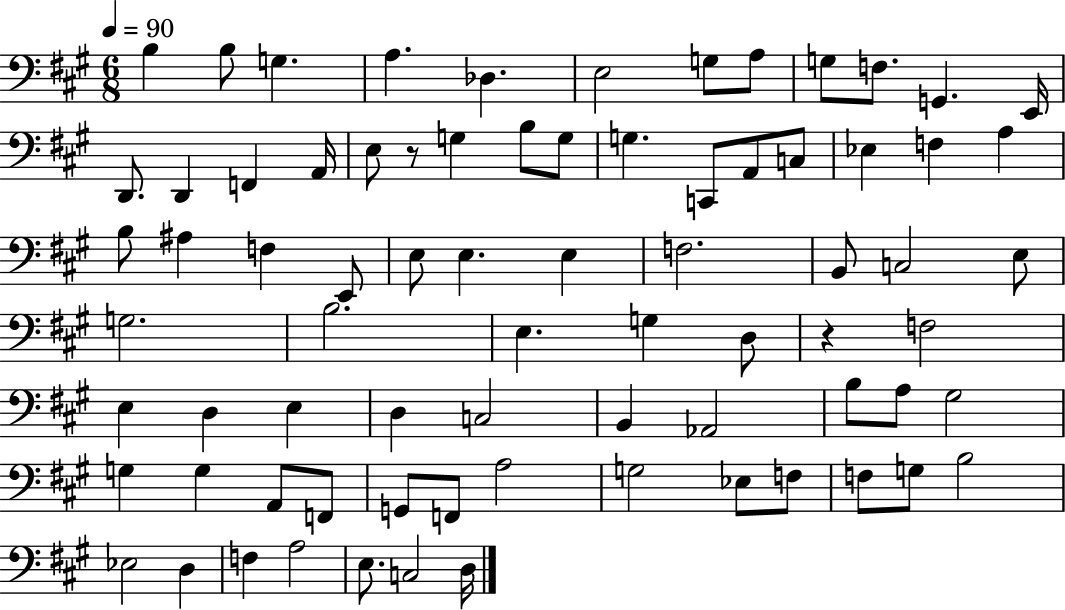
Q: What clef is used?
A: bass